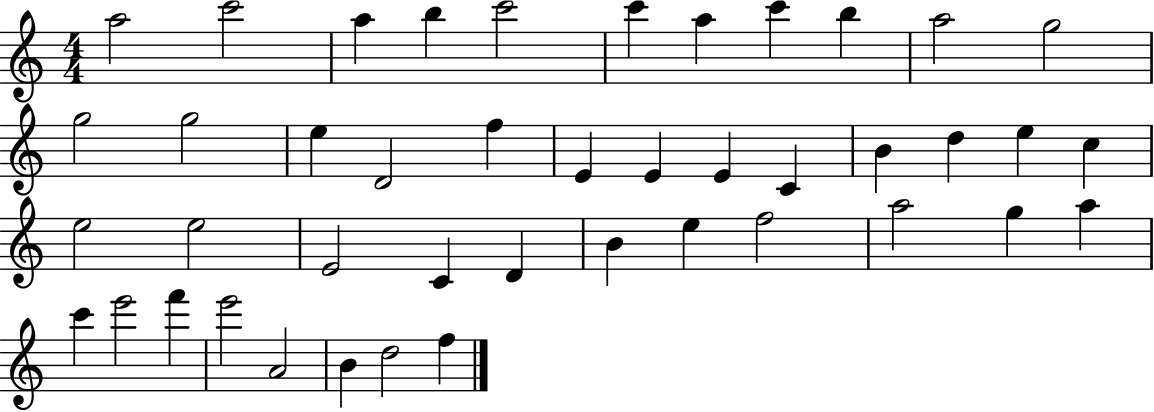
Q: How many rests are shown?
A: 0